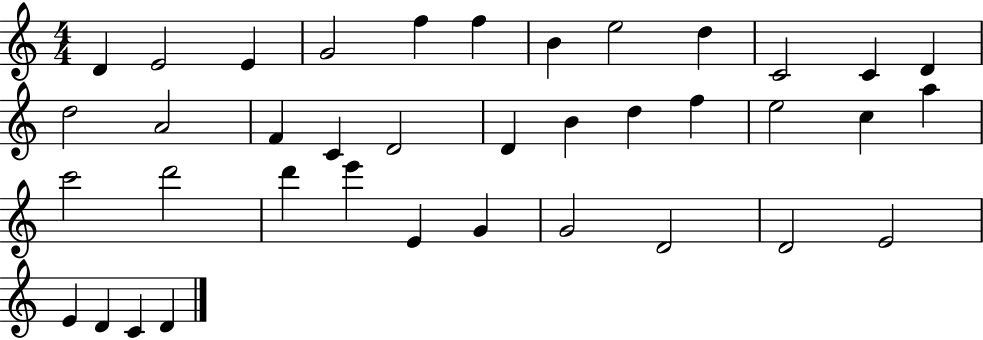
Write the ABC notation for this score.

X:1
T:
M:4/4
L:1/8
K:C
D2 E4 E2 | G4 f2 f2 | B2 e4 d2 | C4 C2 D2 |
d4 A4 | F2 C2 D4 | D2 B2 d2 f2 | e4 c2 a2 |
c'4 d'4 | d'2 e'2 E2 G2 | G4 D4 | D4 E4 |
E2 D2 C2 D2 |]